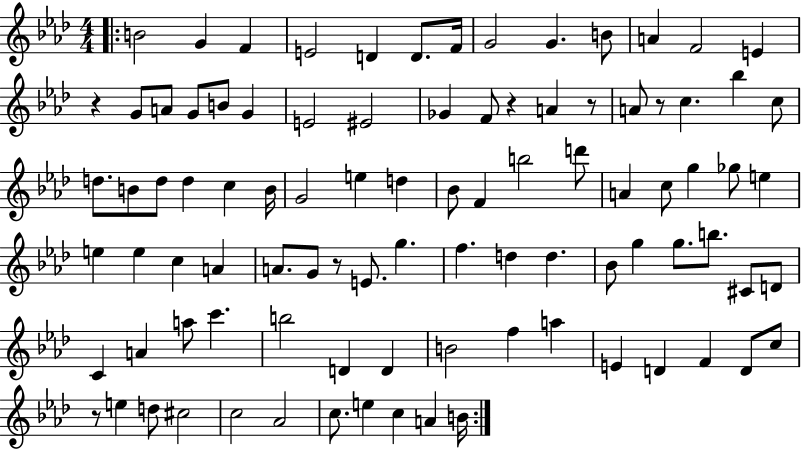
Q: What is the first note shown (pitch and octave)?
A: B4